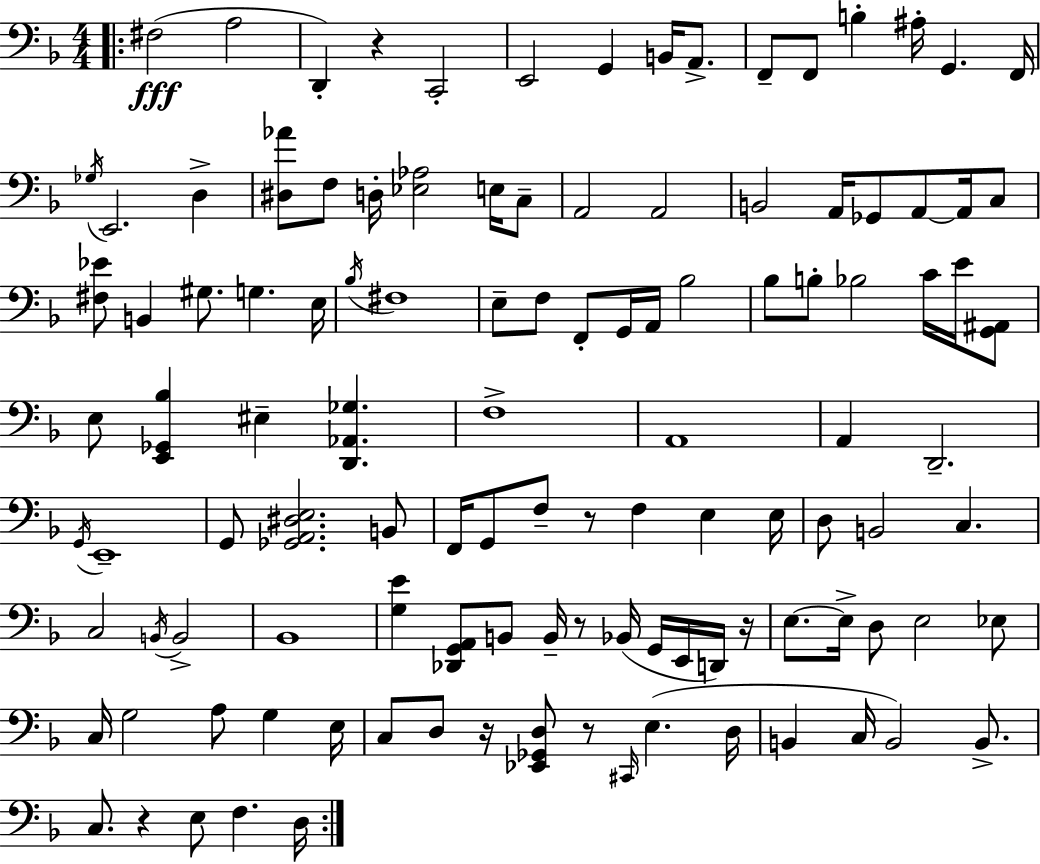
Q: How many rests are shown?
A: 7